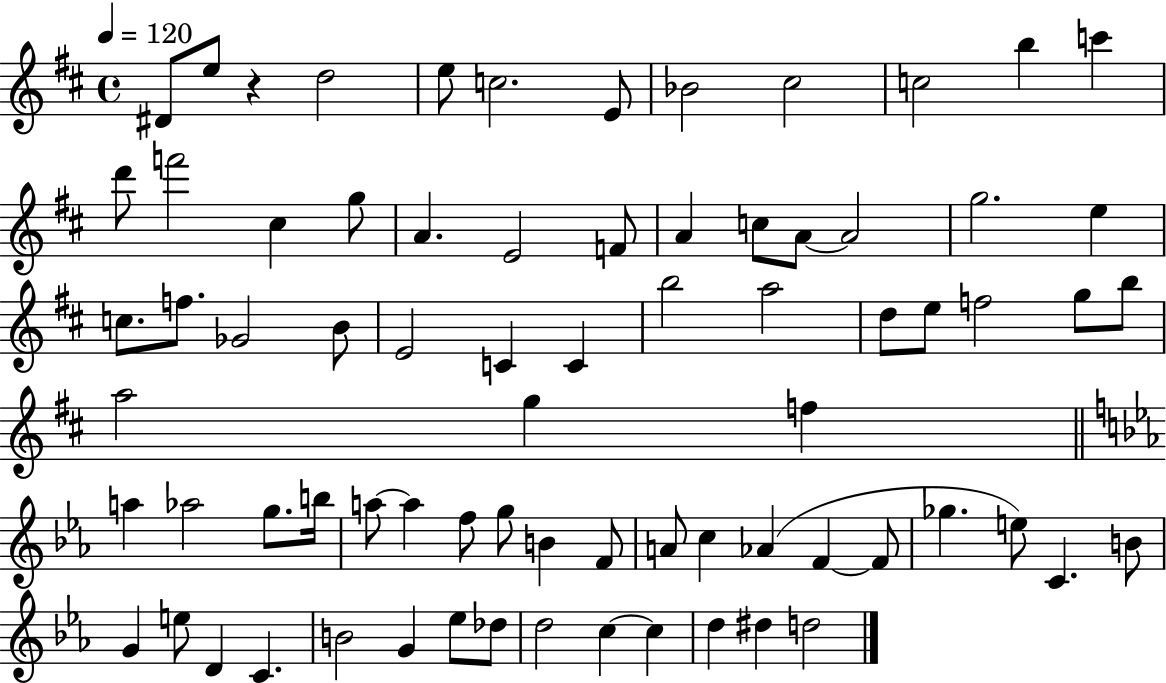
{
  \clef treble
  \time 4/4
  \defaultTimeSignature
  \key d \major
  \tempo 4 = 120
  dis'8 e''8 r4 d''2 | e''8 c''2. e'8 | bes'2 cis''2 | c''2 b''4 c'''4 | \break d'''8 f'''2 cis''4 g''8 | a'4. e'2 f'8 | a'4 c''8 a'8~ a'2 | g''2. e''4 | \break c''8. f''8. ges'2 b'8 | e'2 c'4 c'4 | b''2 a''2 | d''8 e''8 f''2 g''8 b''8 | \break a''2 g''4 f''4 | \bar "||" \break \key ees \major a''4 aes''2 g''8. b''16 | a''8~ a''4 f''8 g''8 b'4 f'8 | a'8 c''4 aes'4( f'4~ f'8 | ges''4. e''8) c'4. b'8 | \break g'4 e''8 d'4 c'4. | b'2 g'4 ees''8 des''8 | d''2 c''4~ c''4 | d''4 dis''4 d''2 | \break \bar "|."
}